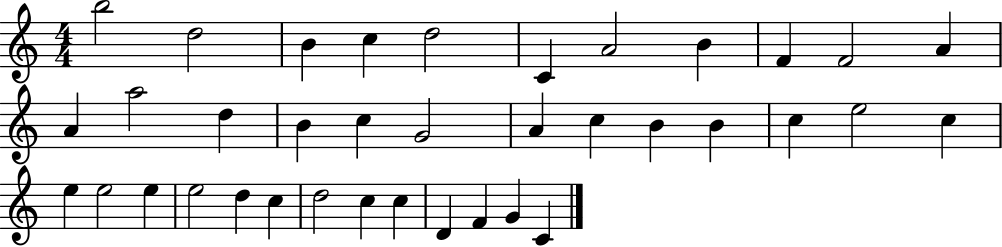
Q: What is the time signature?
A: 4/4